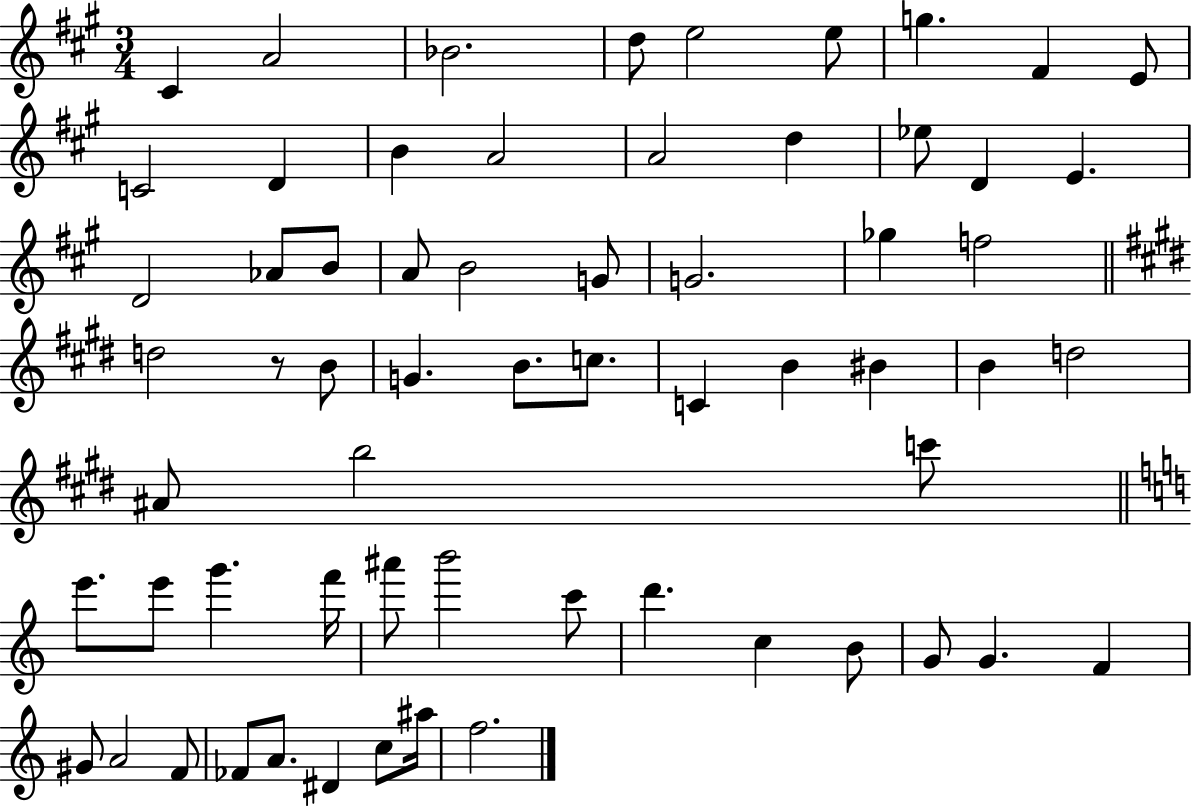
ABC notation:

X:1
T:
M:3/4
L:1/8
K:A
C2 A4 | _B6 | d e4 e | =g3 F2 E |
=C4 D2 | B2 A4 | A4 d2 | _e D2 =E3 |
D4 _A B | A B4 =G | =G6 | _g2 =f4 ||
K:E
=d4 z B | =G3 B3/2 =c3/2 | =C2 B2 ^B2 | B2 =d4 |
^A b4 =c' ||
K:C
e'3/2 e' g'3 f'/2 | ^a' b'4 c' | d'3 c2 B | G G3 F2 |
^G A4 F | _F A3/2 ^D2 c ^a/2 | f6 |]